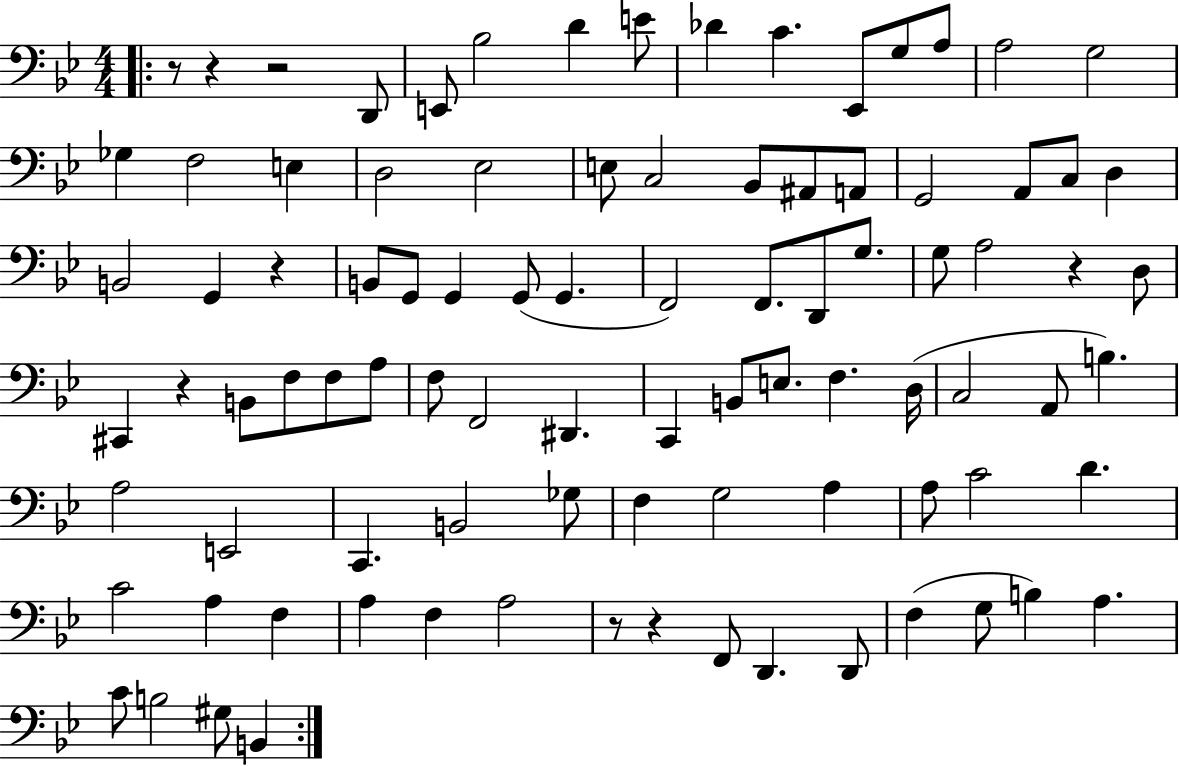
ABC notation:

X:1
T:
M:4/4
L:1/8
K:Bb clef=bass
|: z z2 z4 D,, | =E,, B,4 D2 =E | _D2 C3 E,, G, A, | A,4 G,4 |
_G,2 F,4 =E,2 | D,4 E,4 | =E, C,4 B,, ^A,, =A,, | G,,4 A,, C, D,2 |
=B,,4 G,,2 z2 | =B,, G,, G,,2 (G,, G,,3 | F,,4) F,,3/2 D,, G,3/2 | G, A,4 z2 D, |
^C,,2 z2 =B,, F, F, A, | F, F,,4 ^D,,3 | C,,2 =B,, =E,3/2 F,3 (D,/2 | C,4 A,, =B,3) |
A,4 =E,,4 | C,,3 =B,,4 _G, | F,2 G,4 A,2 | A, C4 D3 |
C4 A,2 F,2 | A,2 F,2 A,4 | z z2 F,, D,,3 D,, | (F,2 G, =B,2) A,3 |
C =B,4 ^G, =B,,2 :|